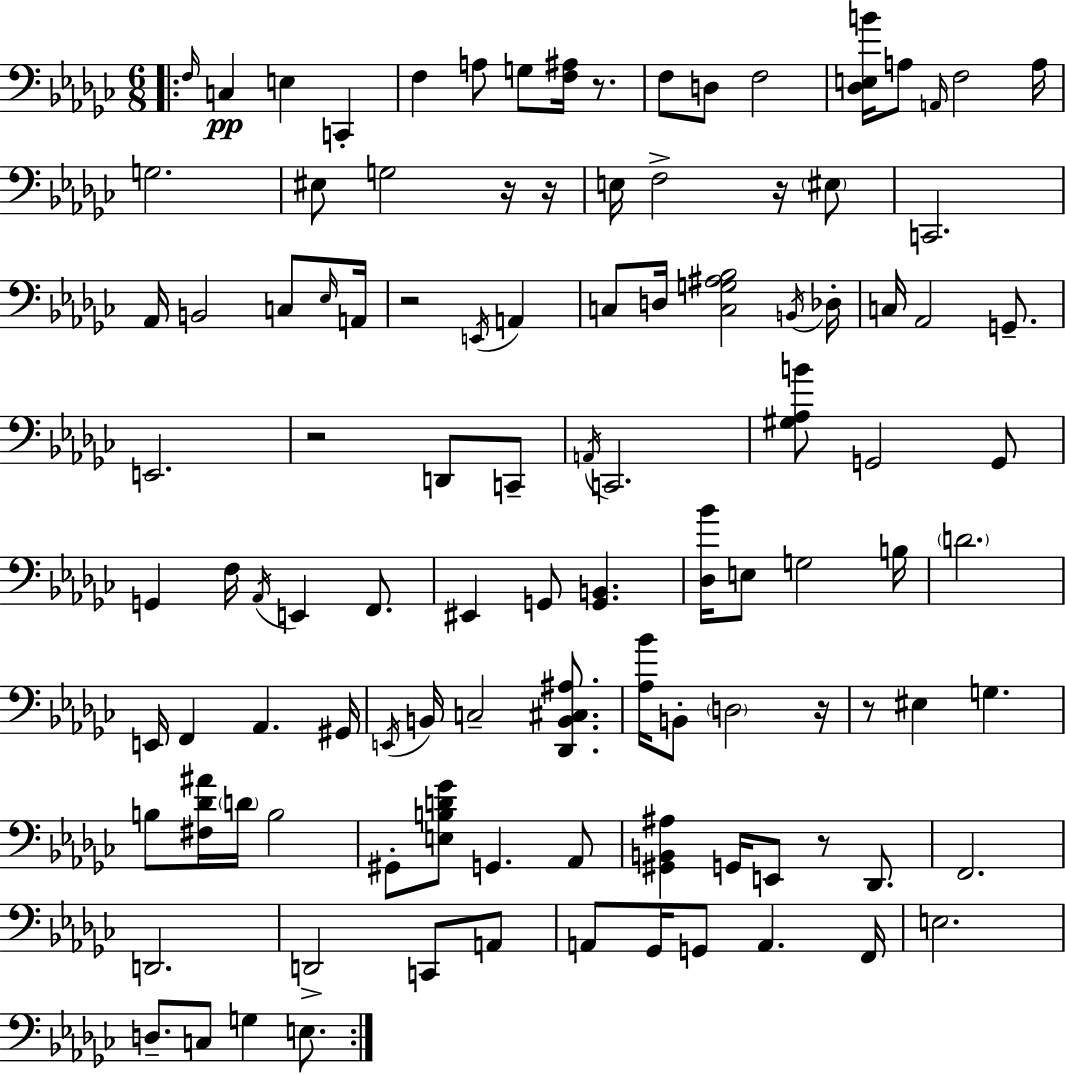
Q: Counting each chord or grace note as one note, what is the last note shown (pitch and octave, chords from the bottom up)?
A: E3